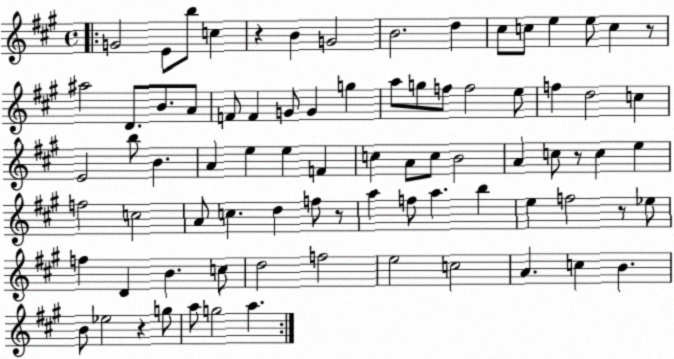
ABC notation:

X:1
T:
M:C
L:1/8
K:A
|: =G4 E b =c2 | z2 B2 =G4 | B6 d2 | c =c e2 e =c2 z |
^a4 D3/2 B3/2 =A | =F =F2 =G =G2 =g2 | a =g =f =f4 e | =f2 d4 =c2 |
E4 b B3 | A2 e2 e2 =F2 | =c2 A =c B4 | A2 =c z =c2 e2 |
=f4 =c4 | A =c3 d2 =f z | a2 =f a3 b2 | e2 =f4 z _e |
=f2 D2 B3 =c | d4 =f4 | e4 =c4 | A3 =c2 B3 |
B _e4 z2 =g | a =g4 a3 :|